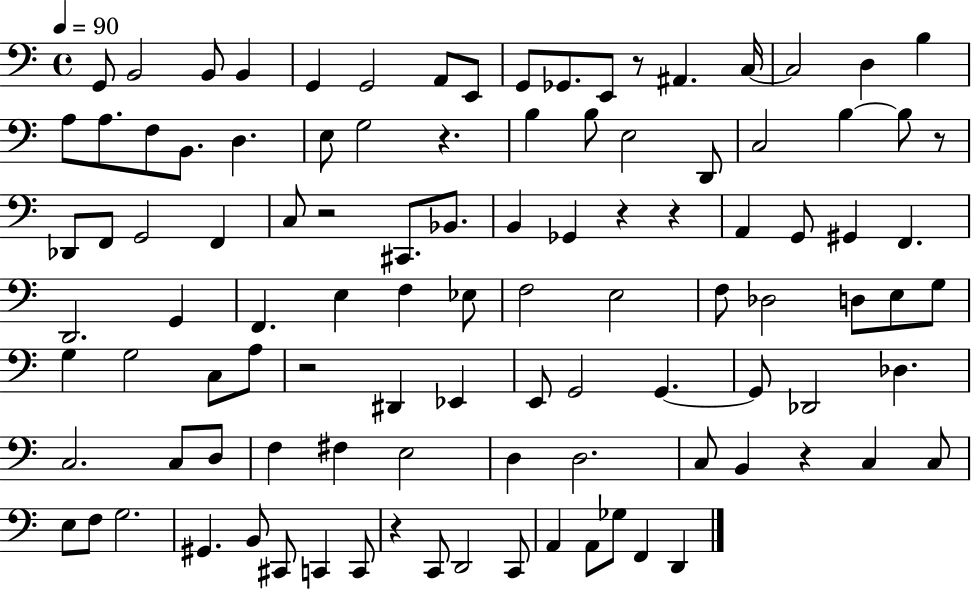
X:1
T:
M:C
L:1/8
Q:1/4=90
K:C clef=bass
G,, B,,4 B,, B,,2 | G,,2 G,,4 A,, E,, | G,, _G,,3/2 E,, z ^A,,3 C,/2- | C,4 D,2 B,2 |
A, A,3/2 F, B,,3/2 D,3 | E, G,4 z3 | B,2 B, E,4 D,, | C,4 B,2- B, z |
_D,, F,, G,,4 F,,2 | C, z4 ^C,,3/2 _B,,3/2 | B,,2 _G,,2 z2 z2 | A,,2 G,, ^G,,2 F,,3 |
D,,6 G,,2 | F,,3 E,2 F,2 _E, | F,4 E,4 | F, _D,4 =D, E, G, |
G,2 G,4 C, A, | z4 ^D,,2 _E,,2 | E,, G,,4 G,,3- | G,, _D,,4 _D,3 |
C,6 C, D, | F,2 ^F,2 E,4 | D,2 D,6 | C, B,,2 z2 C,2 C, |
E, F, G,6 | ^G,,3 B,, ^C,, =C,,2 =C,, | z2 C,, D,,4 C,, | A,,2 A,, _G, F,,2 D,,2 |]